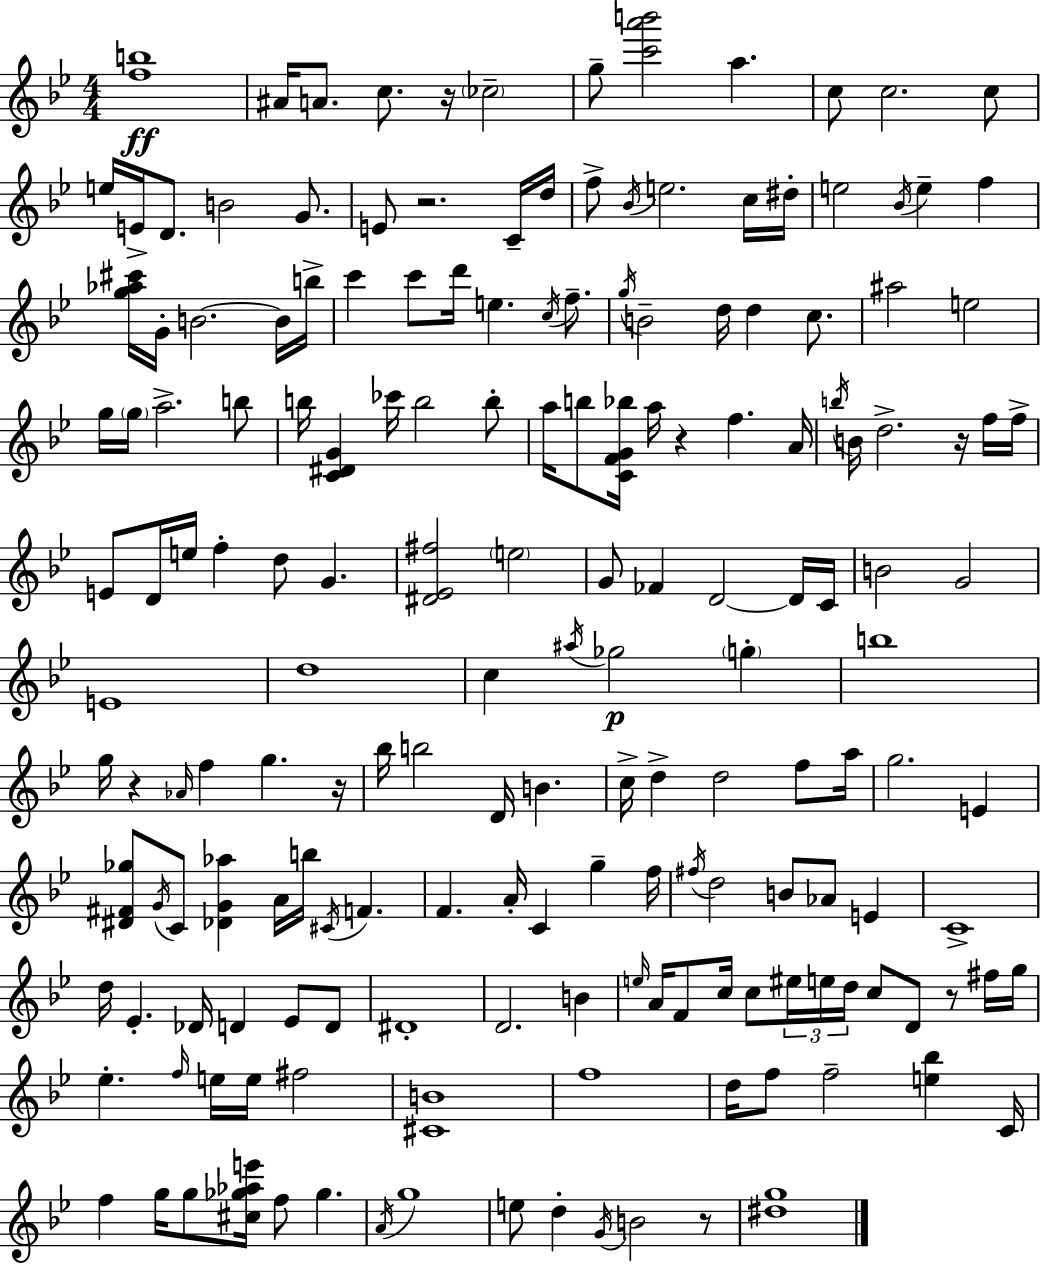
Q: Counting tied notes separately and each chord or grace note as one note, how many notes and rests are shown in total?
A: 176